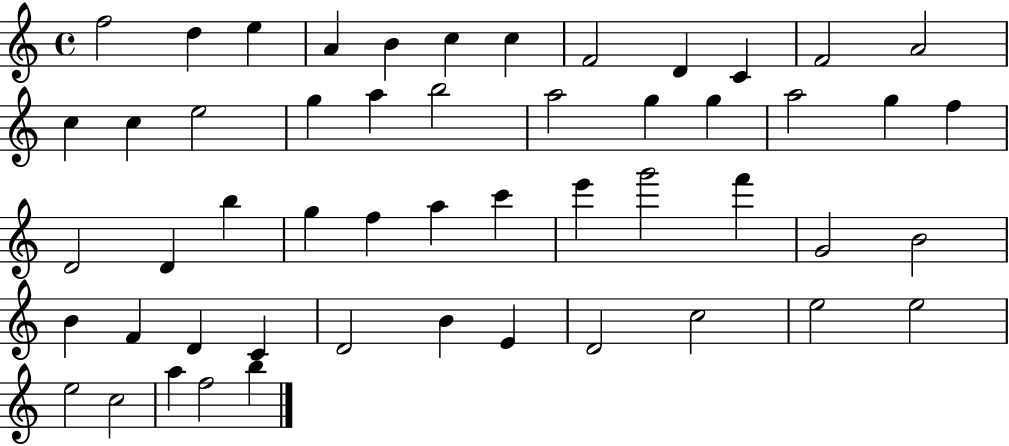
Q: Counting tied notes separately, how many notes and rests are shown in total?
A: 52